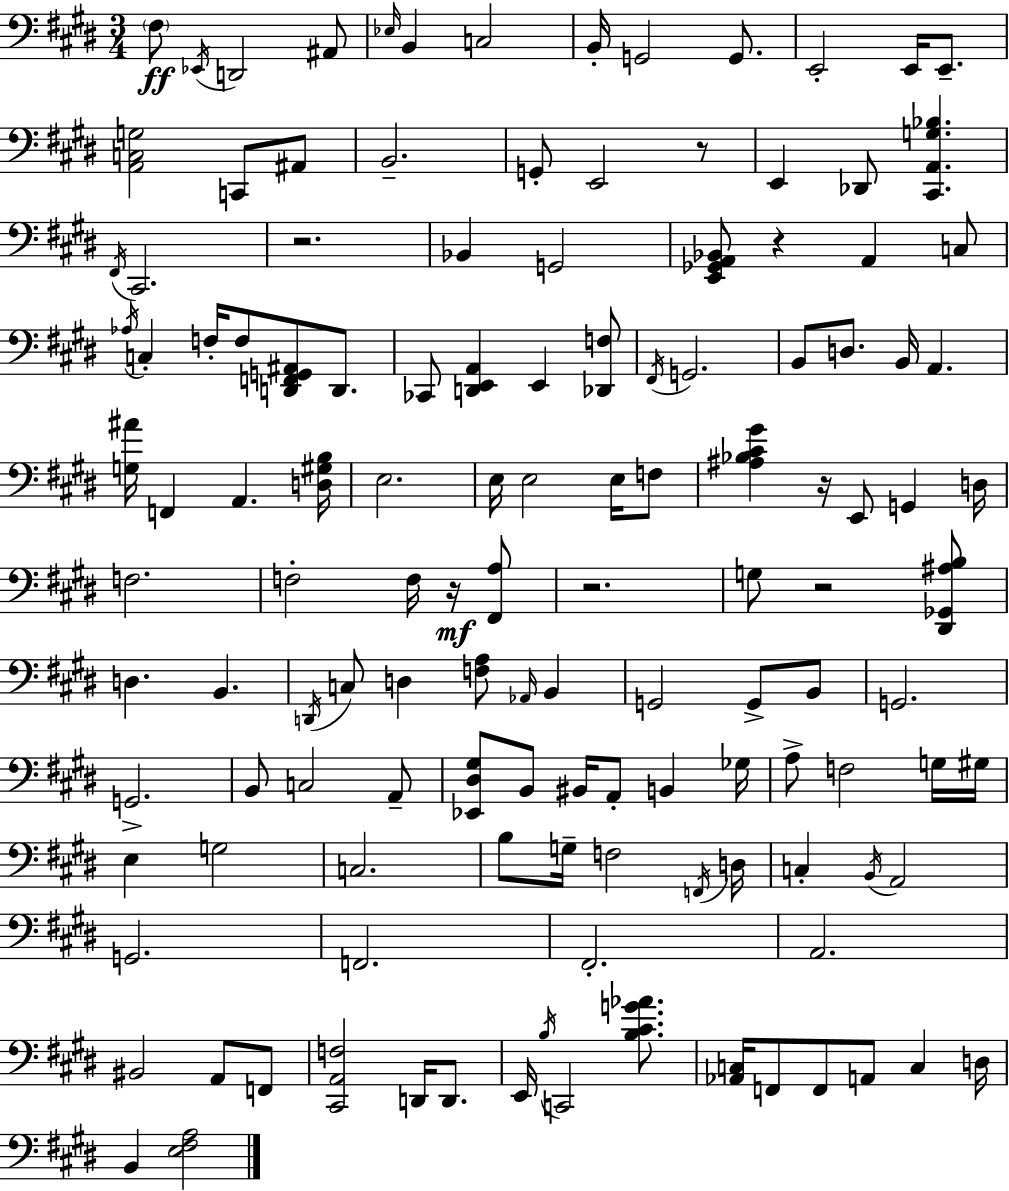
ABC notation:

X:1
T:
M:3/4
L:1/8
K:E clef=bass
!ff!F, {/_E,,/2} =D,,4 ^A,, | {_E,/2} B,,2 =C,4 | .B,,/2 =G,,4 =G,,3/2 | .E,,4 E,,/2 !tenuto!E,,3/2 |
[A,,=C,=G,]4 =C,, ^A,, | !tenuto!B,,6 | .=G,, E,,4 z | E,,2 _D,, [C,,A,,=G,_B,]3 |
{/F,,/2} C,,6 | z6 | _B,,2 =G,,4 | [E,,_G,,A,,_B,,] z2 A,,2 =C, |
{/_A,/2} .=C,2 .=F,/2 =F, [=D,,=F,,=G,,^A,,] =D,,3/2 | _C,, [=D,,E,,A,,]2 E,,2 [_D,,=F,] | {/F,,/2} =G,,6 | B,, =D,3/2 B,,/2 A,,3 |
[=G,^A]/2 =F,,2 =A,,3 [=D,^G,B,]/2 | E,6 | E,/2 E,4 E,/2 =F, | [^A,_B,CG]2 z/2 E,, =G,,2 =D,/2 |
=F,6 | .=F,4 =F,/2 !mf!z/2 [^F,,A,] | z6 | =G, z4 [D,,_G,,^A,B,] |
=D,3 B,,3 | {/=D,,/2} =C, =D,2 [=F,A,] {_A,,/2} B,,2 | =G,,4 !accent!=G,, B,, | =G,,6 |
!accent!=G,,6 | B,, =C,4 !tenuto!A,, | [_E,,D,G,] B,, ^B,,/2 .A,, =B,,2 _G,/2 | !accent!A, =F,4 =G,/2 ^G,/2 |
E,2 =G,4 | =C,6 | B, !tenuto!=G,/2 =F,4 {/=F,,/2} =D,/2 | .=C,2 {/B,,/2} A,,4 |
=G,,6 | =F,,6 | .F,,6 | A,,6 |
^B,,4 A,, =F,, | [C,,A,,=F,]4 =D,,/2 =D,,3/2 | E,,/2 {/B,/2} =C,,4 [B,^C=G_A]3/2 | [_A,,=C,]/2 =F,, =F,, =A,, =C,2 =D,/2 |
B,,2 [E,F,A,]4 |]